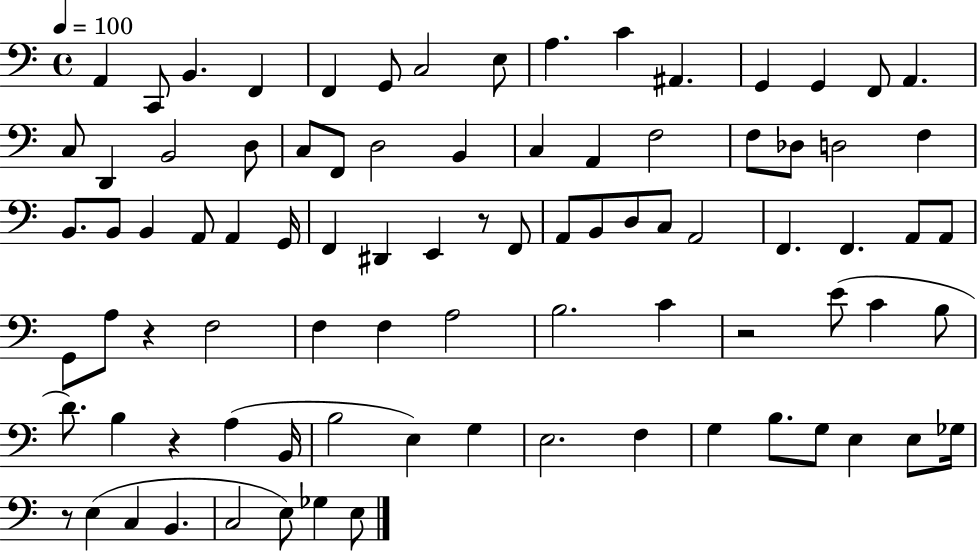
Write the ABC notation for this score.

X:1
T:
M:C
L:1/8
Q:1/4=100
K:C clef=bass
A,,2 C,, B,,3 F,,2 | F,,2 G,, C,4 E, | A,3 C2 ^A,,3 | G,,2 G,,2 F,, A,,3 |
C, D,,2 B,,4 D, | C, F,, D,4 B,,2 | C,2 A,,2 F,4 | F, _D, =D,4 F,2 |
B,,3/2 B,, B,,2 A,, A,,2 G,,/2 | F,,2 ^D,,2 E,,2 z F,, | A,, B,, D, C, A,,4 | F,,3 F,,3 A,, A,, |
G,, A, z2 F,4 | F,2 F,2 A,4 | B,6 C2 | z4 (E C2 B, |
D3/2) B,2 z2 (A,2 B,,/2 | B,4 E,2) G,2 | E,6 F,2 | G,2 B,3/2 G, E,2 E, _G,/2 |
z (E,2 C,2 B,,3 | C,4 E,) _G,2 E, |]